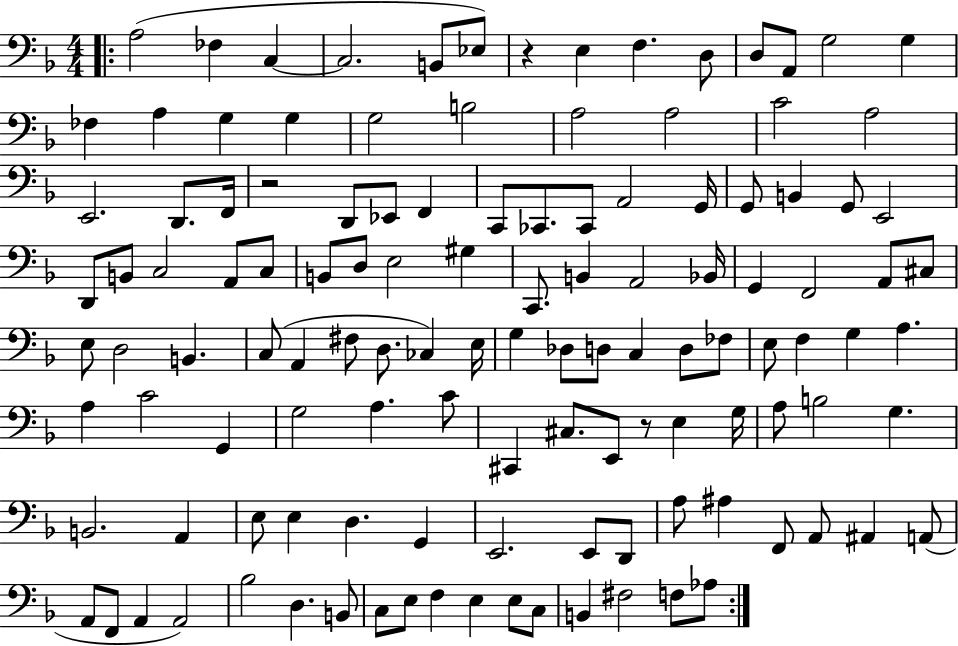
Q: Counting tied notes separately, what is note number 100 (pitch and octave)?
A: F2